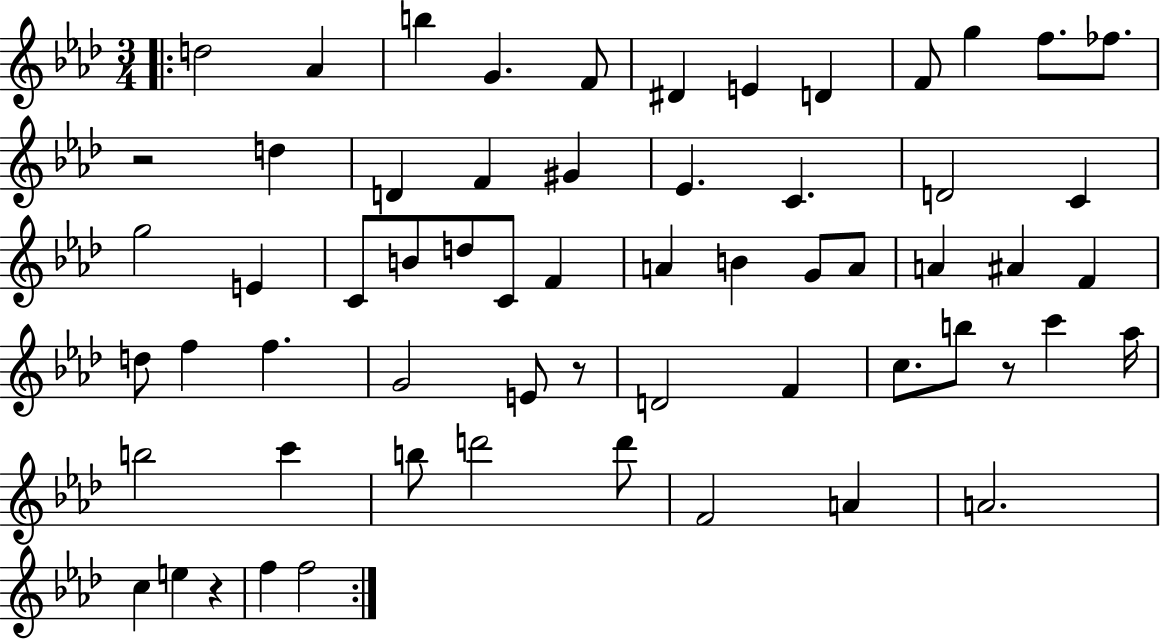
X:1
T:
M:3/4
L:1/8
K:Ab
|: =d4 A2 | =b2 G3 F | ^D2 =E2 =D2 | F g2 f3/2 _f3/2 |
z4 =d2 | =D2 F2 ^G2 | E3 C3 | =D4 C2 |
g4 =E2 | C =B =d C F2 | =A2 =B2 G =A | =A2 ^A2 F2 |
=d f2 f3 | G4 =E z | =D4 F2 | c3/2 =b z c'2 a/2 |
=b4 c'2 | =b =d'4 =d' | F4 =A2 | =A6 |
c2 =e2 z2 | f2 f4 :|